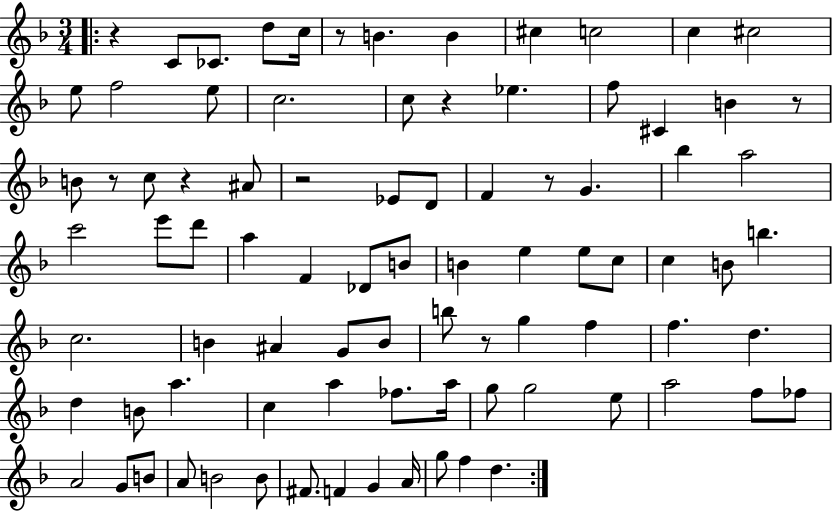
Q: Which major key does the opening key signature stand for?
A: F major